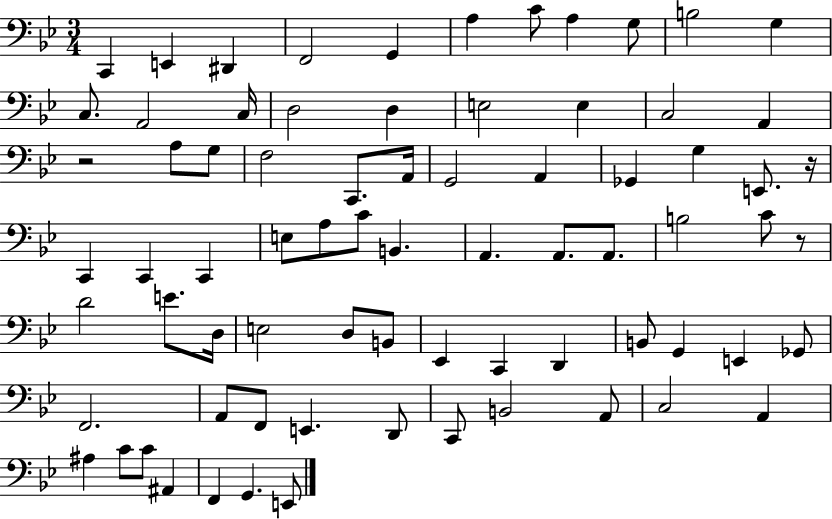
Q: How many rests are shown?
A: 3